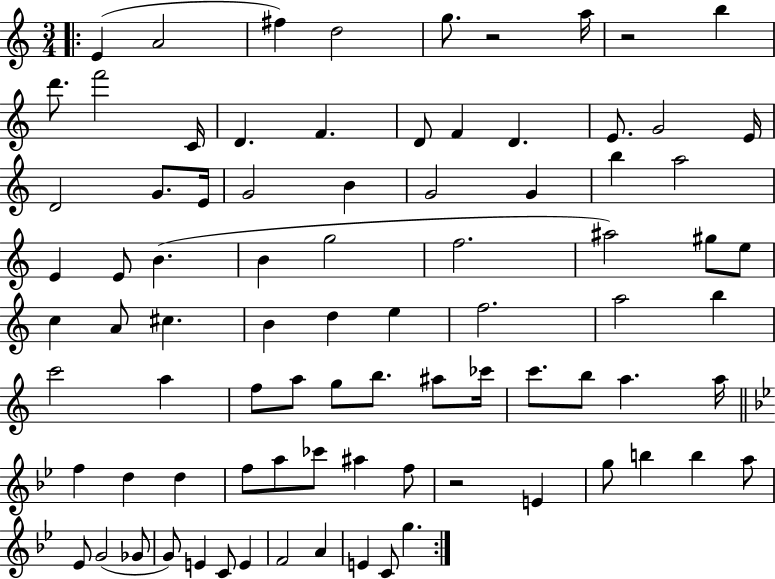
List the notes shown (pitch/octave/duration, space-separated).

E4/q A4/h F#5/q D5/h G5/e. R/h A5/s R/h B5/q D6/e. F6/h C4/s D4/q. F4/q. D4/e F4/q D4/q. E4/e. G4/h E4/s D4/h G4/e. E4/s G4/h B4/q G4/h G4/q B5/q A5/h E4/q E4/e B4/q. B4/q G5/h F5/h. A#5/h G#5/e E5/e C5/q A4/e C#5/q. B4/q D5/q E5/q F5/h. A5/h B5/q C6/h A5/q F5/e A5/e G5/e B5/e. A#5/e Cb6/s C6/e. B5/e A5/q. A5/s F5/q D5/q D5/q F5/e A5/e Cb6/e A#5/q F5/e R/h E4/q G5/e B5/q B5/q A5/e Eb4/e G4/h Gb4/e G4/e E4/q C4/e E4/q F4/h A4/q E4/q C4/e G5/q.